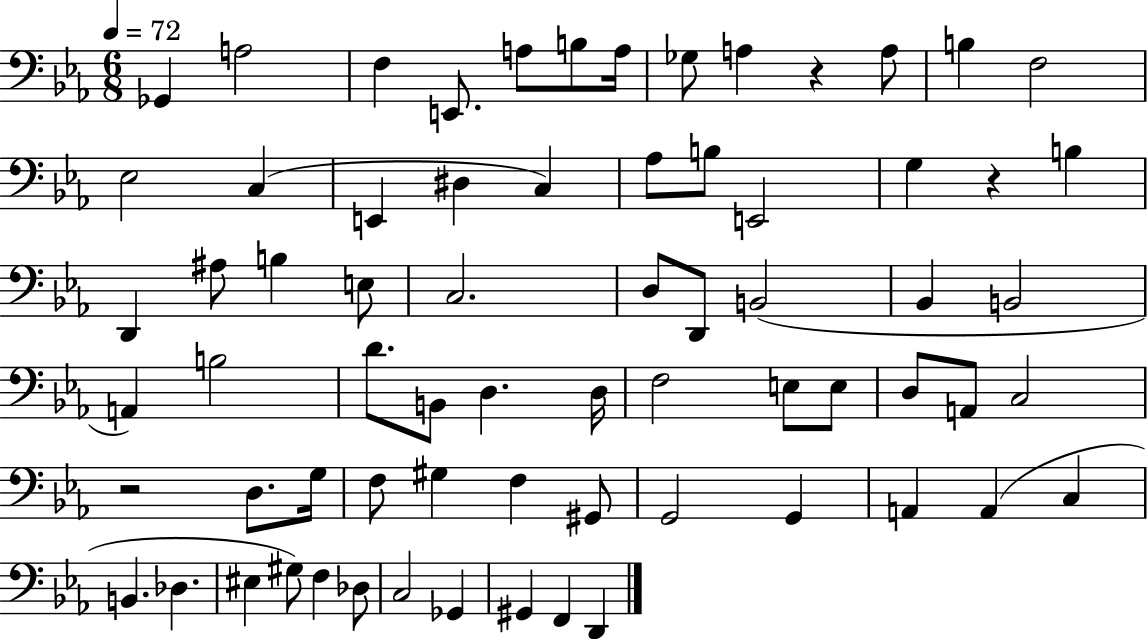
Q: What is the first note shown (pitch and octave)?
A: Gb2